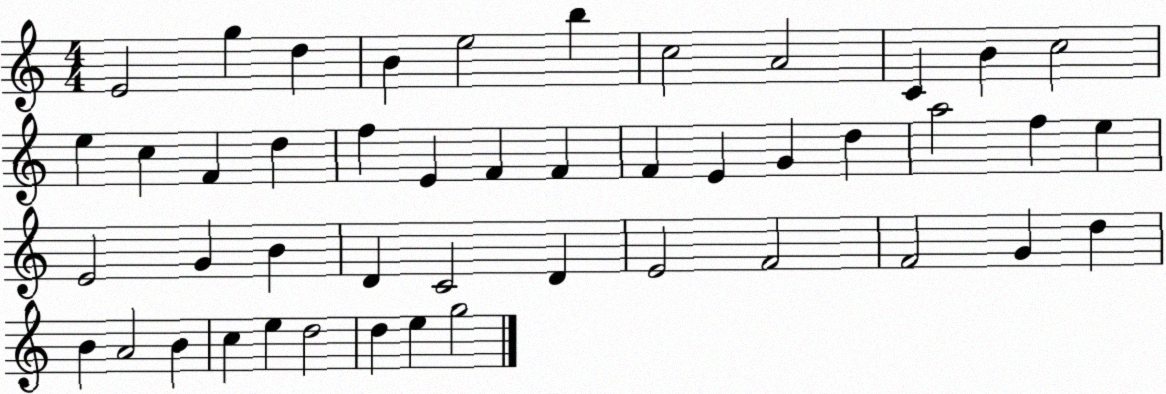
X:1
T:
M:4/4
L:1/8
K:C
E4 g2 d2 | B2 e4 b2 | c4 A4 | C2 B2 c4 |
e2 c2 F2 d2 | f2 E2 F2 F2 | F2 E2 G2 d2 | a4 f2 e2 |
E4 G2 B2 | D2 C4 D2 | E4 F4 | F4 G2 d2 |
B2 A4 B2 | c2 e2 d4 | d2 e2 g4 |]